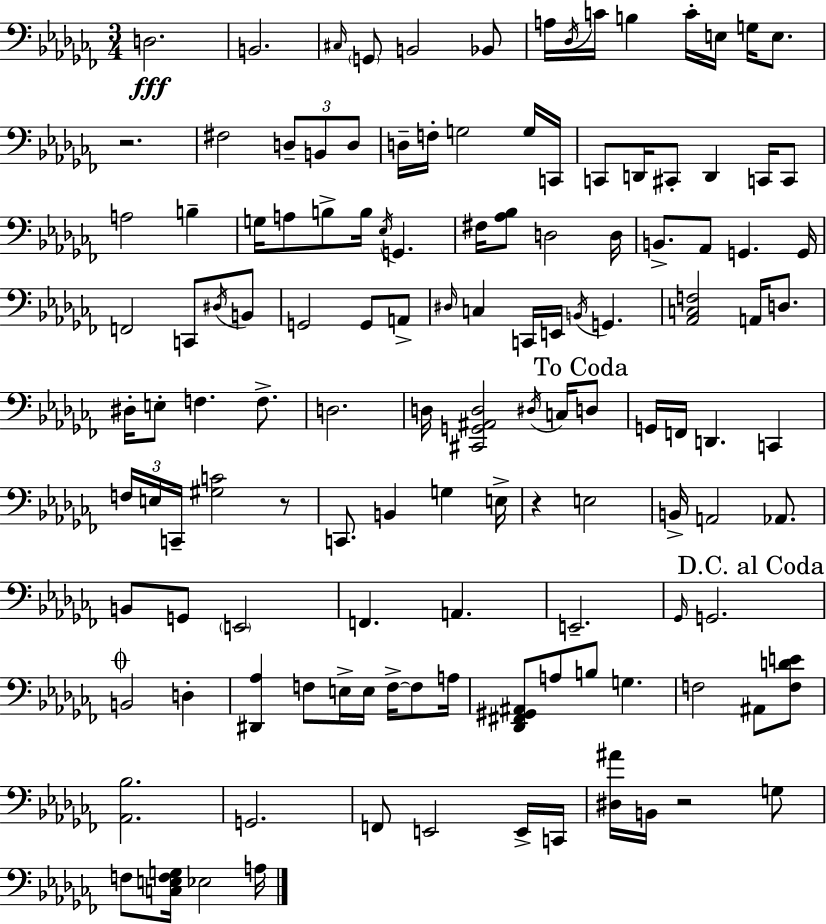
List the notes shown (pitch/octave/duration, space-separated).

D3/h. B2/h. {C#3/s} G2/e B2/h Bb2/e A3/s {Db3/s} C4/s B3/q C4/s E3/s G3/s E3/e. R/h. F#3/h 3(D3/e B2/e D3/e) D3/s F3/s G3/h G3/s C2/s C2/e D2/s C#2/e D2/q C2/s C2/e A3/h B3/q G3/s A3/e B3/e B3/s {Eb3/s} G2/q. F#3/s [Ab3,Bb3]/e D3/h D3/s B2/e. Ab2/e G2/q. G2/s F2/h C2/e {D#3/s} B2/e G2/h G2/e A2/e {D#3/s} C3/q C2/s E2/s {B2/s} G2/q. [Ab2,C3,F3]/h A2/s D3/e. D#3/s E3/e F3/q. F3/e. D3/h. D3/s [C#2,G2,A#2,D3]/h {D#3/s} C3/s D3/e G2/s F2/s D2/q. C2/q 3(F3/s E3/s C2/s) [G#3,C4]/h R/e C2/e. B2/q G3/q E3/s R/q E3/h B2/s A2/h Ab2/e. B2/e G2/e E2/h F2/q. A2/q. E2/h. {Gb2/s} G2/h. B2/h D3/q [D#2,Ab3]/q F3/e E3/s E3/s F3/s F3/e A3/s [Db2,F#2,G#2,A#2]/e A3/e B3/e G3/q. F3/h A#2/e [F3,D4,E4]/e [Ab2,Bb3]/h. G2/h. F2/e E2/h E2/s C2/s [D#3,A#4]/s B2/s R/h G3/e F3/e [C3,E3,F3,G3]/s Eb3/h A3/s